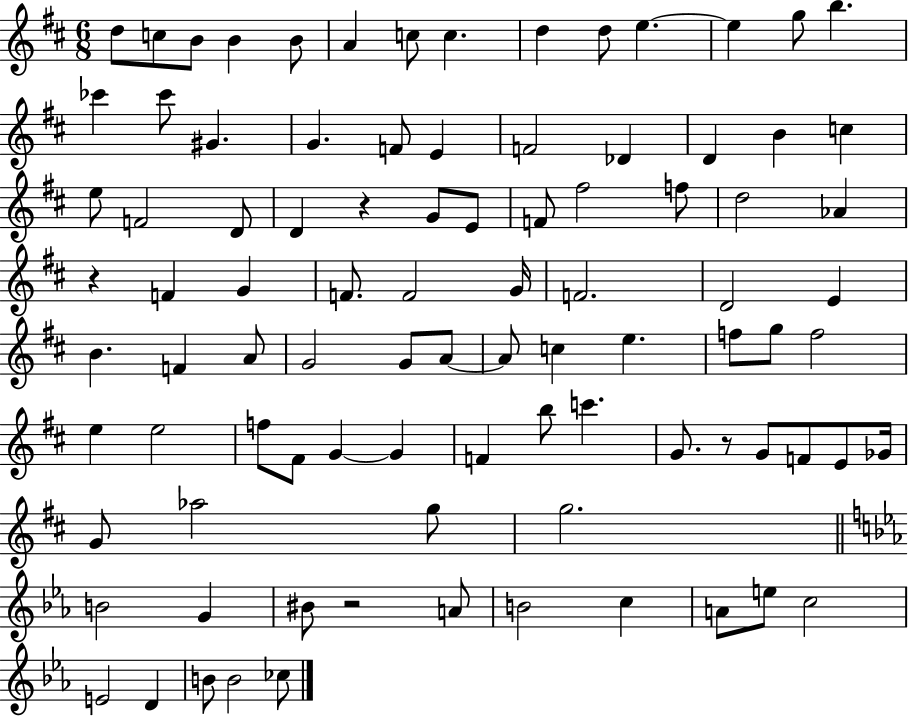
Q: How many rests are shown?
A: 4